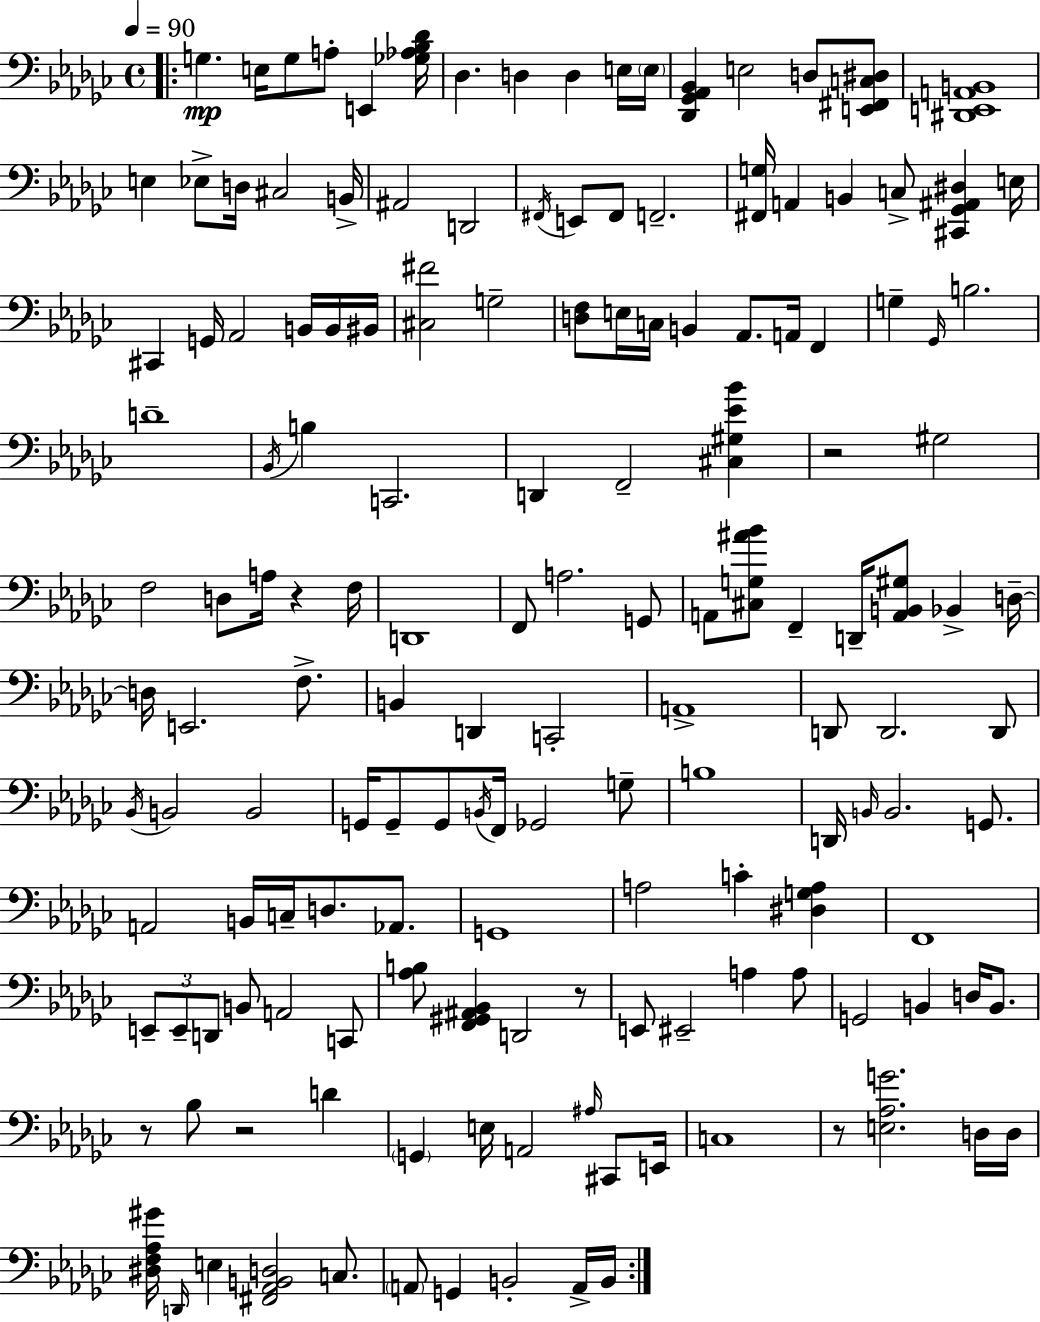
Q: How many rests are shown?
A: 6